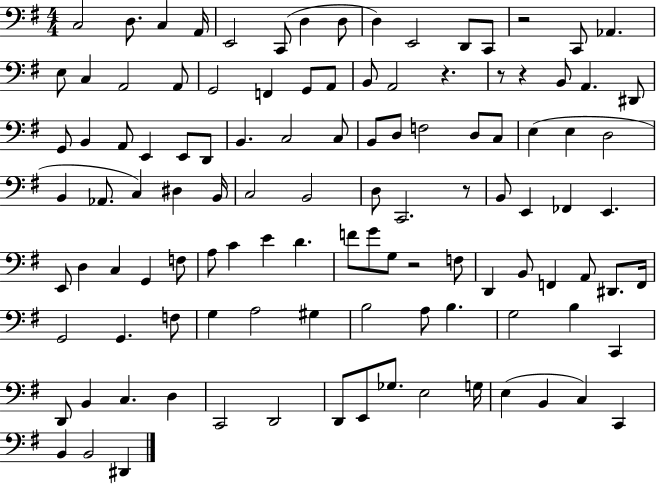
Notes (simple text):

C3/h D3/e. C3/q A2/s E2/h C2/e D3/q D3/e D3/q E2/h D2/e C2/e R/h C2/e Ab2/q. E3/e C3/q A2/h A2/e G2/h F2/q G2/e A2/e B2/e A2/h R/q. R/e R/q B2/e A2/q. D#2/e G2/e B2/q A2/e E2/q E2/e D2/e B2/q. C3/h C3/e B2/e D3/e F3/h D3/e C3/e E3/q E3/q D3/h B2/q Ab2/e. C3/q D#3/q B2/s C3/h B2/h D3/e C2/h. R/e B2/e E2/q Fb2/q E2/q. E2/e D3/q C3/q G2/q F3/e A3/e C4/q E4/q D4/q. F4/e G4/e G3/e R/h F3/e D2/q B2/e F2/q A2/e D#2/e. F2/s G2/h G2/q. F3/e G3/q A3/h G#3/q B3/h A3/e B3/q. G3/h B3/q C2/q D2/e B2/q C3/q. D3/q C2/h D2/h D2/e E2/e Gb3/e. E3/h G3/s E3/q B2/q C3/q C2/q B2/q B2/h D#2/q